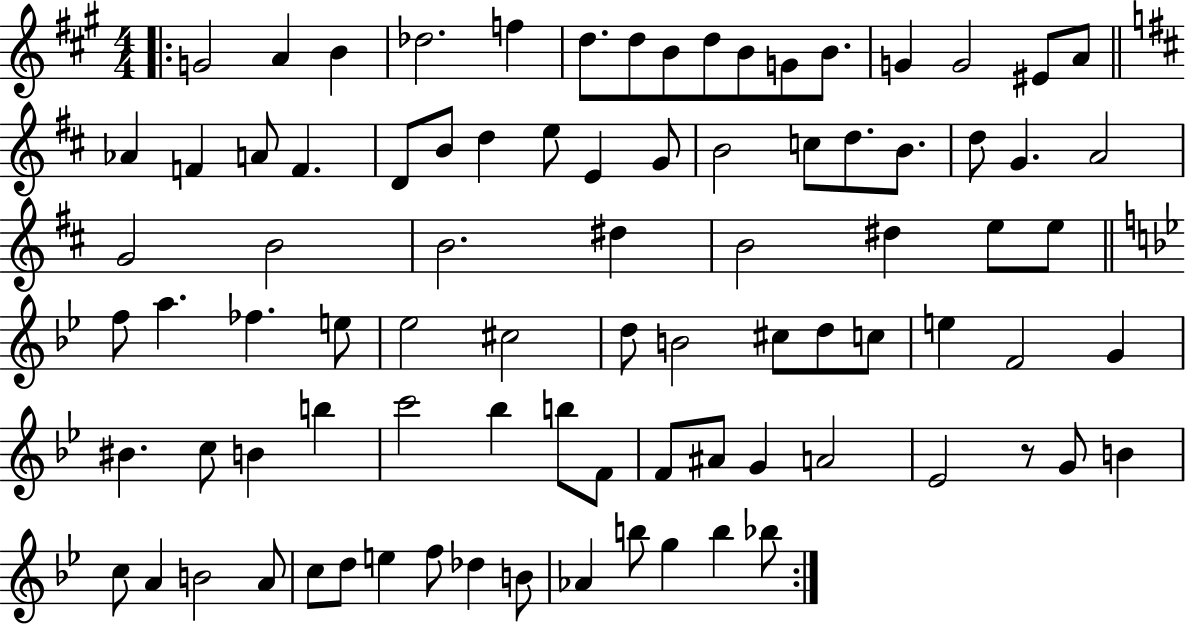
{
  \clef treble
  \numericTimeSignature
  \time 4/4
  \key a \major
  \repeat volta 2 { \bar ".|:" g'2 a'4 b'4 | des''2. f''4 | d''8. d''8 b'8 d''8 b'8 g'8 b'8. | g'4 g'2 eis'8 a'8 | \break \bar "||" \break \key d \major aes'4 f'4 a'8 f'4. | d'8 b'8 d''4 e''8 e'4 g'8 | b'2 c''8 d''8. b'8. | d''8 g'4. a'2 | \break g'2 b'2 | b'2. dis''4 | b'2 dis''4 e''8 e''8 | \bar "||" \break \key g \minor f''8 a''4. fes''4. e''8 | ees''2 cis''2 | d''8 b'2 cis''8 d''8 c''8 | e''4 f'2 g'4 | \break bis'4. c''8 b'4 b''4 | c'''2 bes''4 b''8 f'8 | f'8 ais'8 g'4 a'2 | ees'2 r8 g'8 b'4 | \break c''8 a'4 b'2 a'8 | c''8 d''8 e''4 f''8 des''4 b'8 | aes'4 b''8 g''4 b''4 bes''8 | }
}